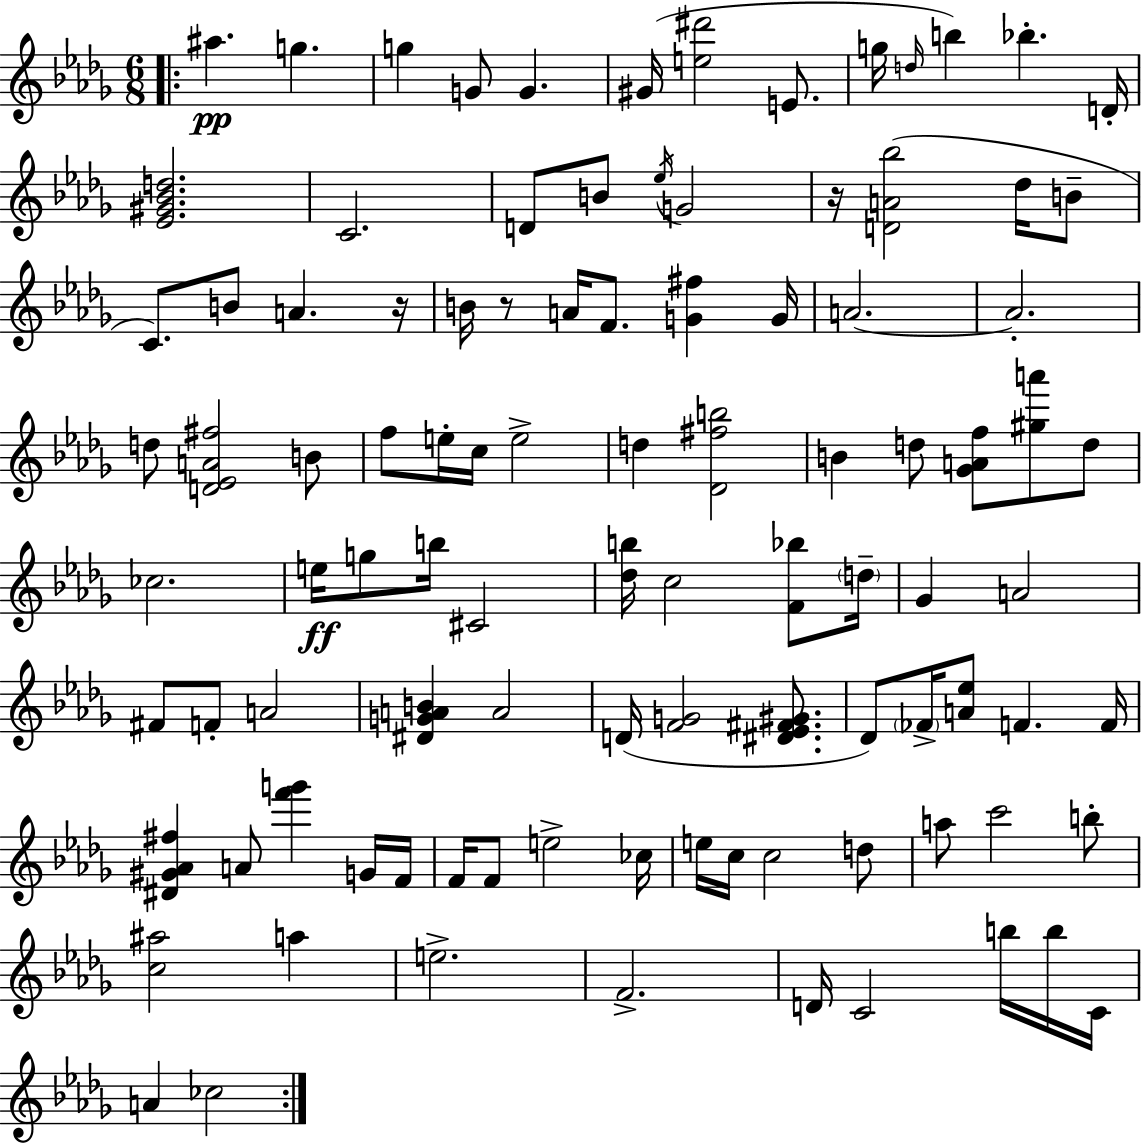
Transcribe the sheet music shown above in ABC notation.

X:1
T:
M:6/8
L:1/8
K:Bbm
|: !pp!^a3 =g3 | =g2 =G =G3 | (^G/2 [=e^d']4 =E3/2 | =g/2 {=d/2} =b2) ._b3 .=D/2 |
[E^GB=d]6 | C6 | =D =B {/e/2} =G4 | z/2 ([=D=Ab]4 _d/2 !tenuto!=B |
C3/2) =B =A3 z/2 | =B/2 z =A/2 F3/2 [=G^f]2 =G/2 | =A6- | .=A6 |
=d [=DE=A^f]4 =B | f .=e/2 c/2 !accent!=e4 | =d2 [_D^f=b]4 | =B2 =d [G=Af] [^g=a'] =d |
_c6 | !ff!=e/2 =g =b/2 ^C4 | [d=b]/2 c4 [F_b] !tenuto!=d/2 | G2 =A4 |
^F .=F =A4 | [^D=G=A=B]2 =A4 | (=D/2 [F=G]4 [^DE^F^G]3/2 | D) !accent!_F/2 [=Ae] =F3 =F/2 |
[^D^GA^f]2 =A [=f'=g']2 =G/2 =F/2 | F/2 F !accent!=e4 _c/2 | =e/2 c/2 c4 =d | =a c'4 .=b |
[c^a]4 =a2 | !accent!=e6 | !accent!F6 | =D/2 C4 =b/2 =b/2 C/2 |
=A2 _c4 :|